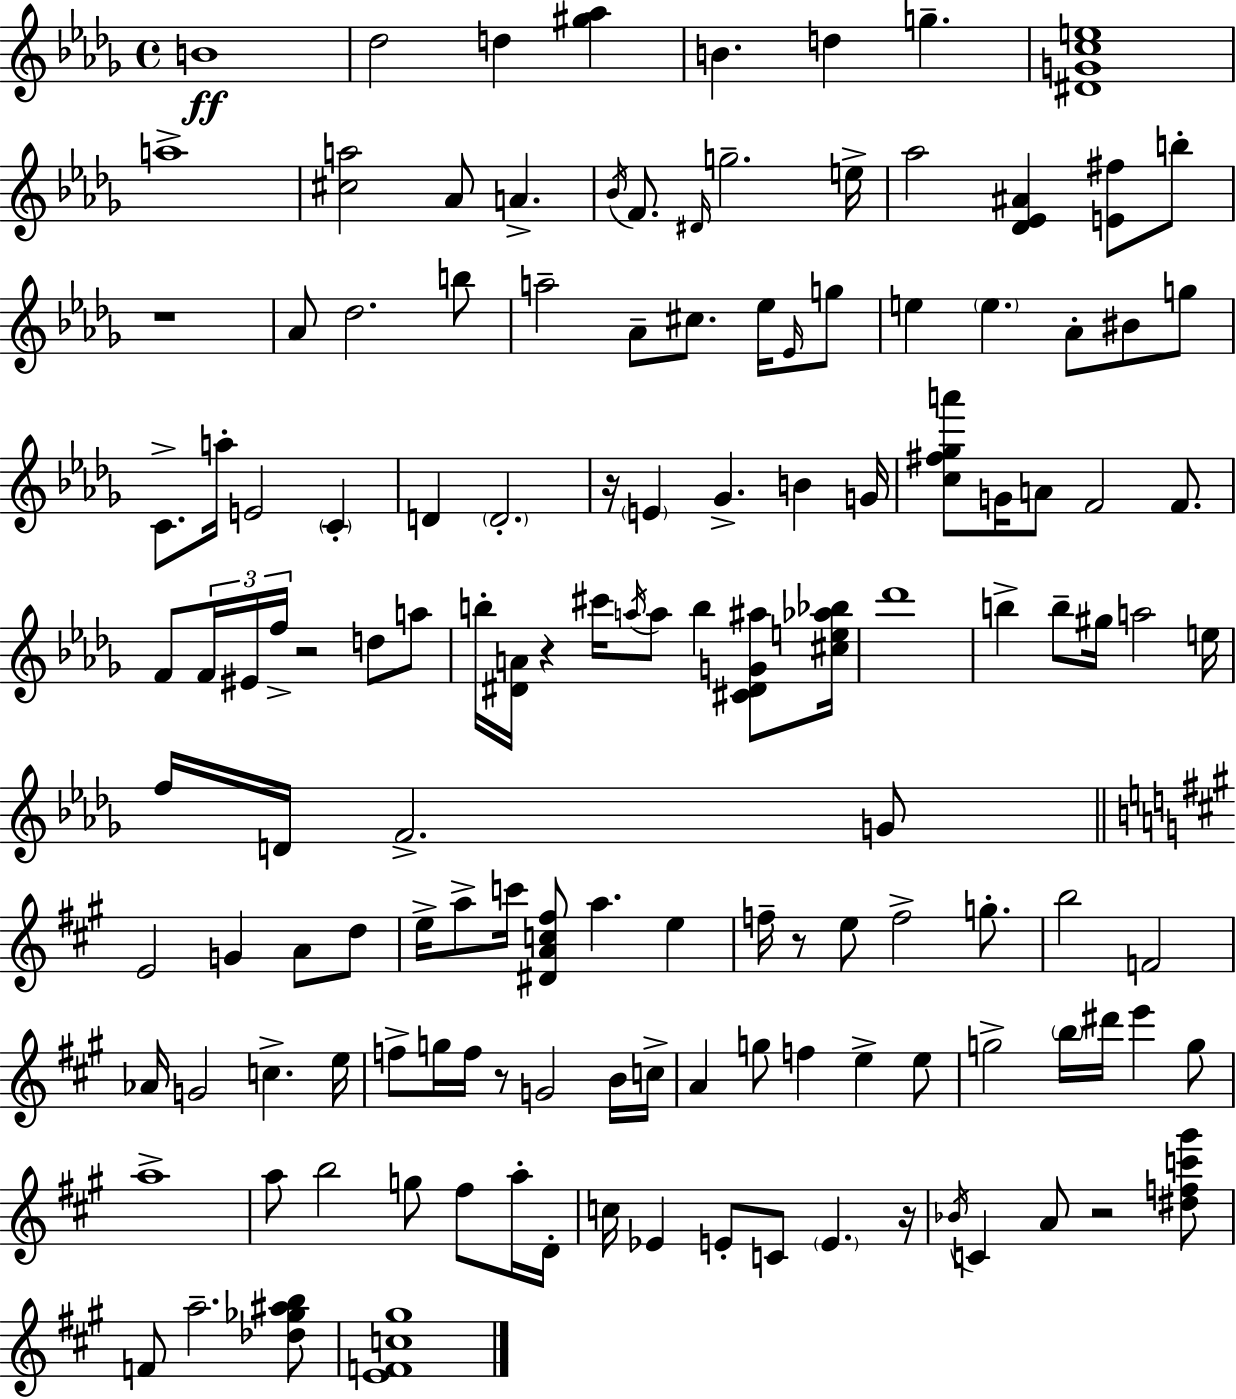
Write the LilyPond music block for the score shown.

{
  \clef treble
  \time 4/4
  \defaultTimeSignature
  \key bes \minor
  b'1\ff | des''2 d''4 <gis'' aes''>4 | b'4. d''4 g''4.-- | <dis' g' c'' e''>1 | \break a''1-> | <cis'' a''>2 aes'8 a'4.-> | \acciaccatura { bes'16 } f'8. \grace { dis'16 } g''2.-- e''16-> | aes''2 <des' ees' ais'>4 <e' fis''>8 b''8-. | \break r1 | aes'8 des''2. b''8 | a''2-- aes'8-- cis''8. ees''16 \grace { ees'16 } g''8 | e''4 \parenthesize e''4. aes'8-. bis'8 g''8 | \break c'8.-> a''16-. e'2 \parenthesize c'4-. | d'4 \parenthesize d'2.-. | r16 \parenthesize e'4 ges'4.-> b'4 g'16 | <c'' fis'' ges'' a'''>8 g'16 a'8 f'2 f'8. | \break f'8 \tuplet 3/2 { f'16 eis'16 f''16-> } r2 d''8 a''8 | b''16-. <dis' a'>16 r4 cis'''16 \acciaccatura { a''16 } a''8 b''4 <cis' dis' g' ais''>8 <cis'' e'' aes'' bes''>16 | des'''1 | b''4-> b''8-- gis''16 a''2 e''16 | \break f''16 d'16 f'2.-> g'8 | \bar "||" \break \key a \major e'2 g'4 a'8 d''8 | e''16-> a''8-> c'''16 <dis' a' c'' fis''>8 a''4. e''4 | f''16-- r8 e''8 f''2-> g''8.-. | b''2 f'2 | \break aes'16 g'2 c''4.-> e''16 | f''8-> g''16 f''16 r8 g'2 b'16 c''16-> | a'4 g''8 f''4 e''4-> e''8 | g''2-> \parenthesize b''16 dis'''16 e'''4 g''8 | \break a''1-> | a''8 b''2 g''8 fis''8 a''16-. d'16-. | c''16 ees'4 e'8-. c'8 \parenthesize e'4. r16 | \acciaccatura { bes'16 } c'4 a'8 r2 <dis'' f'' c''' gis'''>8 | \break f'8 a''2.-- <des'' ges'' ais'' b''>8 | <e' f' c'' gis''>1 | \bar "|."
}